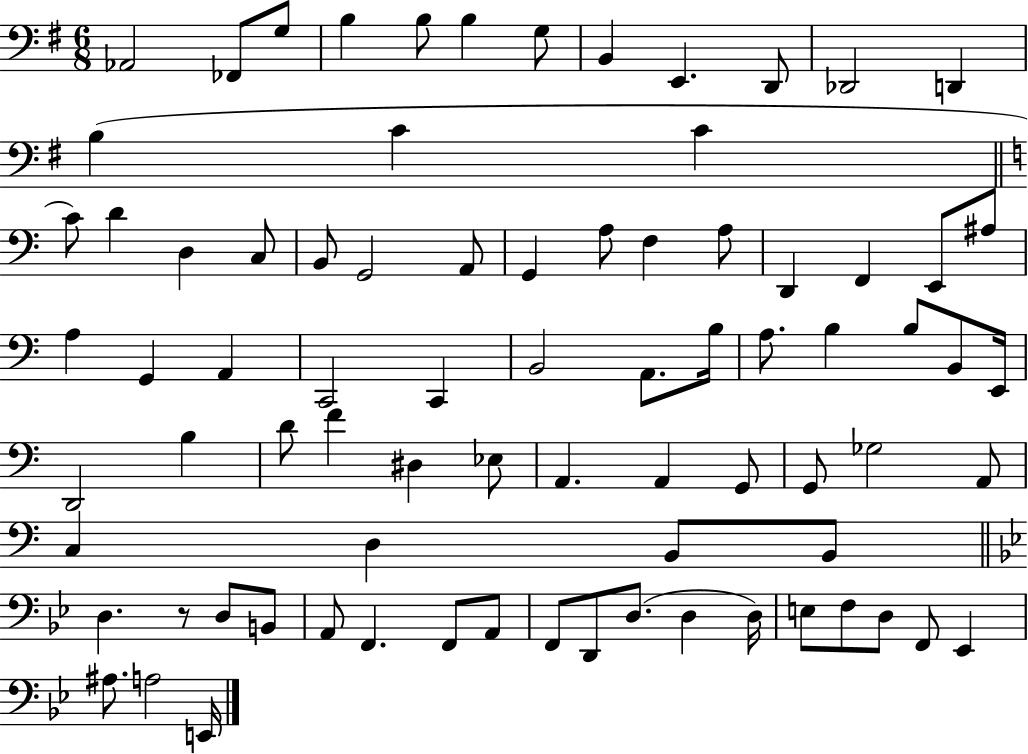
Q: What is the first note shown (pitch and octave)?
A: Ab2